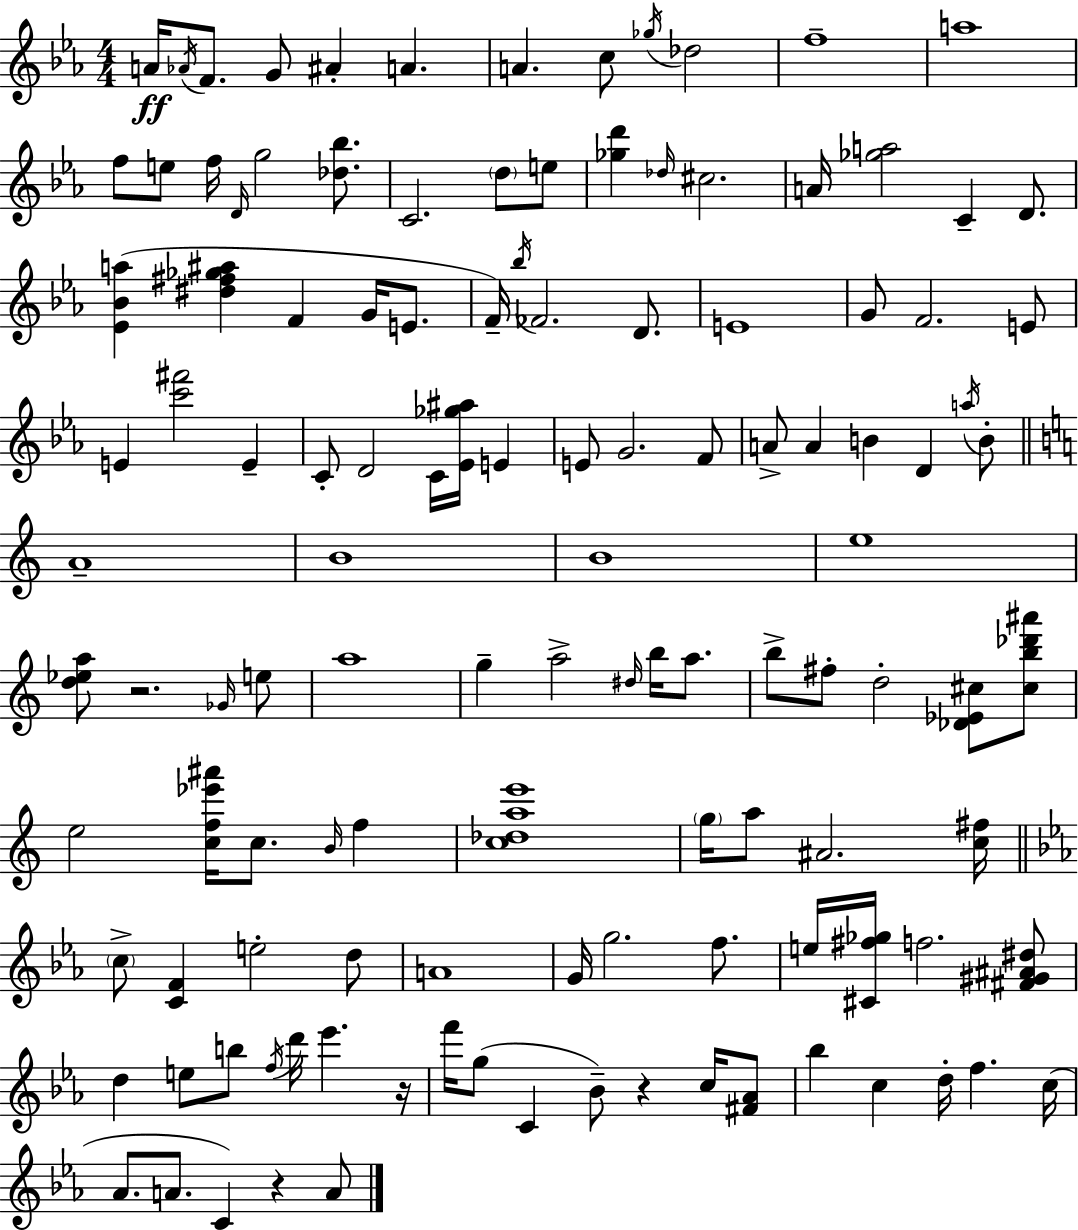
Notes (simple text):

A4/s {Ab4/s} F4/e. G4/e A#4/q A4/q. A4/q. C5/e {Gb5/s} Db5/h F5/w A5/w F5/e E5/e F5/s {D4/s} G5/h [Db5,Bb5]/e. C4/h. D5/e E5/e [Gb5,D6]/q {Db5/s} C#5/h. A4/s [Gb5,A5]/h C4/q D4/e. [Eb4,Bb4,A5]/q [D#5,F#5,Gb5,A#5]/q F4/q G4/s E4/e. F4/s {Bb5/s} Fb4/h. D4/e. E4/w G4/e F4/h. E4/e E4/q [C6,F#6]/h E4/q C4/e D4/h C4/s [Eb4,Gb5,A#5]/s E4/q E4/e G4/h. F4/e A4/e A4/q B4/q D4/q {A5/s} B4/e A4/w B4/w B4/w E5/w [D5,Eb5,A5]/e R/h. {Gb4/s} E5/e A5/w G5/q A5/h {D#5/s} B5/s A5/e. B5/e F#5/e D5/h [Db4,Eb4,C#5]/e [C#5,B5,Db6,A#6]/e E5/h [C5,F5,Eb6,A#6]/s C5/e. {B4/s} F5/q [C5,Db5,A5,E6]/w G5/s A5/e A#4/h. [C5,F#5]/s C5/e [C4,F4]/q E5/h D5/e A4/w G4/s G5/h. F5/e. E5/s [C#4,F#5,Gb5]/s F5/h. [F#4,G#4,A#4,D#5]/e D5/q E5/e B5/e {F5/s} D6/s Eb6/q. R/s F6/s G5/e C4/q Bb4/e R/q C5/s [F#4,Ab4]/e Bb5/q C5/q D5/s F5/q. C5/s Ab4/e. A4/e. C4/q R/q A4/e